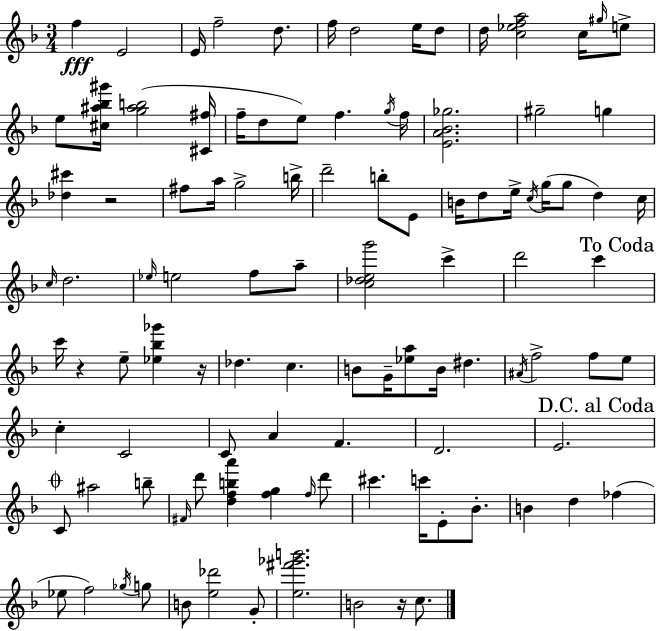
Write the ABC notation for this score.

X:1
T:
M:3/4
L:1/8
K:F
!fff!f2 E4 | E/2 !tenuto!f4 d3/2 | f/2 d4 e/2 d | d/2 [c_efa]4 c/2 {^g/2} !accent!=e |
e [^c^ab^g']/2 ([=g^a=b]4 [^C^f]/2 | !tenuto!f/2 d e) f3 {/g/2} f/2 | [EAB_g]6 | !tenuto!^g4 =g2 |
[_d^c']2 z4 | ^f a/2 !accent!g4 !accent!=b/2 | !tenuto!d'4 .=b E | =B/2 d !accent!e/2 {/c/2} (g/2 g d2) c/2 |
{c/2} d6 | {_e/2} =e4 f !tenuto!a | [c_deg']4 !accent!c'2 | d'4 c'2 "^To Coda"|
c'/2 z2 !tenuto!e [_eb_g']2 z/2 | _d3 c3 | =B !tenuto!G/2 [_ea] =B/2 ^d3 | {/^A/2} !accent!f4 f e |
.c2 C4 | C A2 F3 | D6 | E6 "^D.C. al Coda"|
!coda!C ^a4 !tenuto!=b | {^F/2} d' [d=f=ba']2 [=fg]2 {=f/2} d' | ^c'3 =c'/2 .E .B3/2 | =B2 d2 (_f2 |
_e f4) {/_g/2} =g | =B [e_d']4 .G | [e^f'_g'=b']6 | =B4 z/2 c3/2 |]